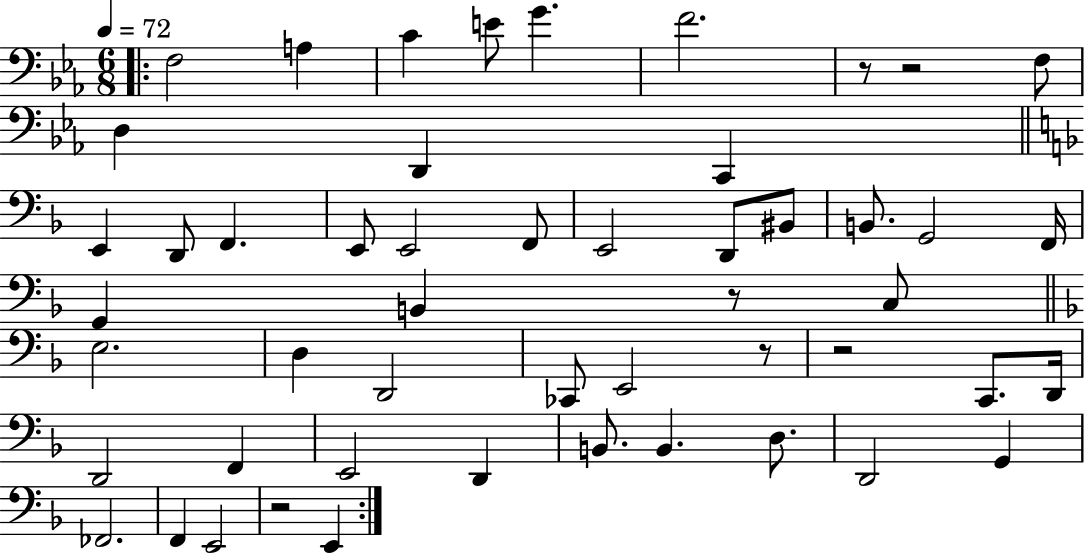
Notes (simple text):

F3/h A3/q C4/q E4/e G4/q. F4/h. R/e R/h F3/e D3/q D2/q C2/q E2/q D2/e F2/q. E2/e E2/h F2/e E2/h D2/e B#2/e B2/e. G2/h F2/s G2/q B2/q R/e C3/e E3/h. D3/q D2/h Cb2/e E2/h R/e R/h C2/e. D2/s D2/h F2/q E2/h D2/q B2/e. B2/q. D3/e. D2/h G2/q Fb2/h. F2/q E2/h R/h E2/q